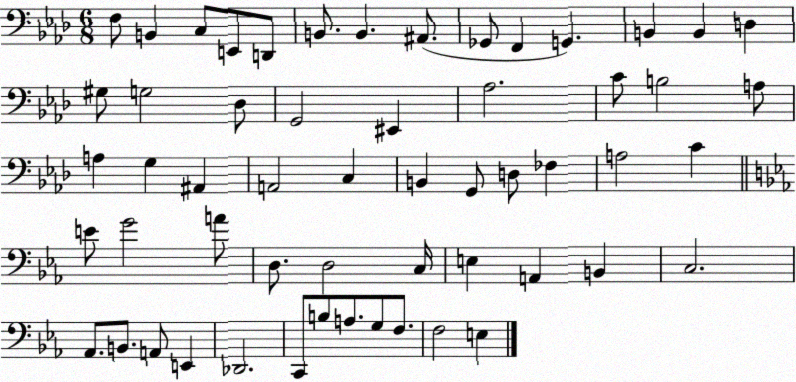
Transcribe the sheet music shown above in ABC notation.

X:1
T:
M:6/8
L:1/8
K:Ab clef=bass
F, =B,,2 C, =E,, =D,, | =B,,3/2 =B,,3 (^A,,3/2 | _G,, F,,2 =G,,3) | =B,,2 =B,,2 =D,2 |
^G, =G,4 D, | G,,4 ^E,,2 | A,6 | C =B,4 =A, |
=A,2 G,2 ^A,,2 | =A,,4 C,2 | =B,,2 G,, =D, _F,2 | =A,4 C2 ||
K:Eb clef=bass
=E G4 =A | D,3/2 D,4 C,/2 | =E,2 =A,,2 =B,,2 | C,6 |
A,,3/2 =B,,3/2 =A,, =E,,2 | _D,,6 | C,, =B, =A,3/2 G, F,3/2 | F,4 =E,2 |]